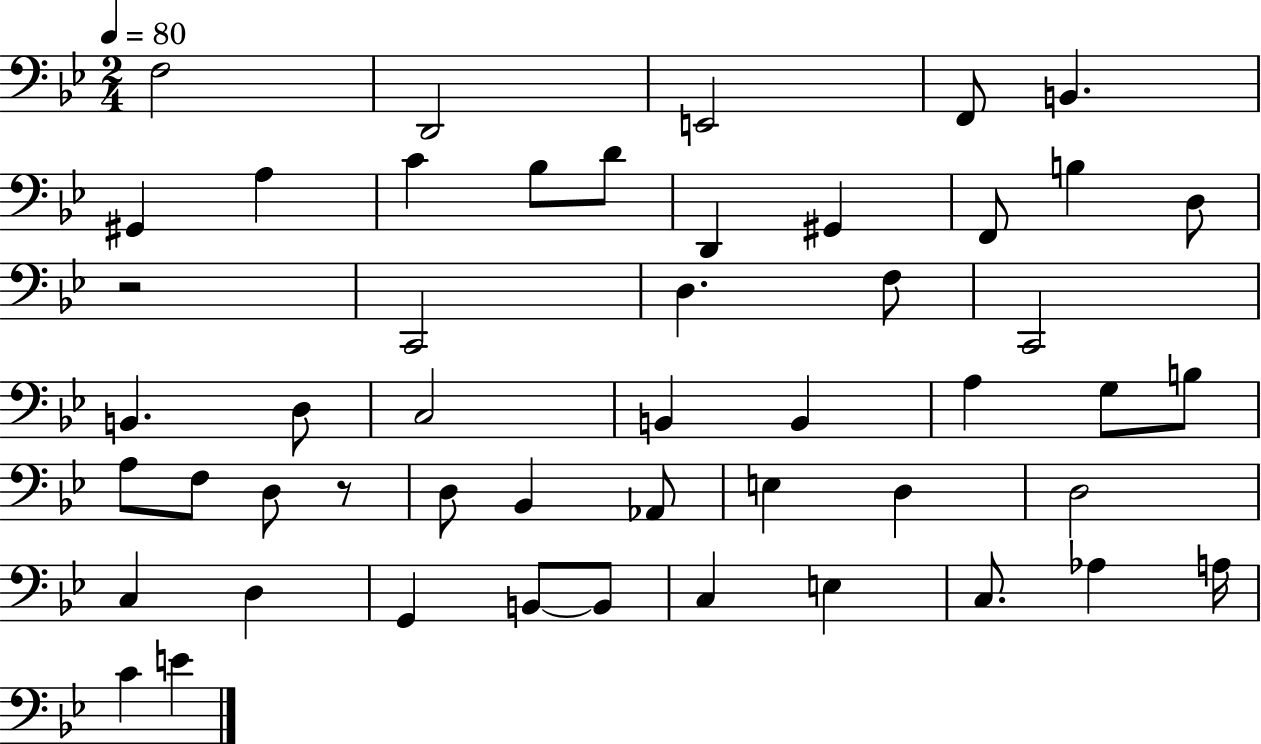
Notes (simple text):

F3/h D2/h E2/h F2/e B2/q. G#2/q A3/q C4/q Bb3/e D4/e D2/q G#2/q F2/e B3/q D3/e R/h C2/h D3/q. F3/e C2/h B2/q. D3/e C3/h B2/q B2/q A3/q G3/e B3/e A3/e F3/e D3/e R/e D3/e Bb2/q Ab2/e E3/q D3/q D3/h C3/q D3/q G2/q B2/e B2/e C3/q E3/q C3/e. Ab3/q A3/s C4/q E4/q